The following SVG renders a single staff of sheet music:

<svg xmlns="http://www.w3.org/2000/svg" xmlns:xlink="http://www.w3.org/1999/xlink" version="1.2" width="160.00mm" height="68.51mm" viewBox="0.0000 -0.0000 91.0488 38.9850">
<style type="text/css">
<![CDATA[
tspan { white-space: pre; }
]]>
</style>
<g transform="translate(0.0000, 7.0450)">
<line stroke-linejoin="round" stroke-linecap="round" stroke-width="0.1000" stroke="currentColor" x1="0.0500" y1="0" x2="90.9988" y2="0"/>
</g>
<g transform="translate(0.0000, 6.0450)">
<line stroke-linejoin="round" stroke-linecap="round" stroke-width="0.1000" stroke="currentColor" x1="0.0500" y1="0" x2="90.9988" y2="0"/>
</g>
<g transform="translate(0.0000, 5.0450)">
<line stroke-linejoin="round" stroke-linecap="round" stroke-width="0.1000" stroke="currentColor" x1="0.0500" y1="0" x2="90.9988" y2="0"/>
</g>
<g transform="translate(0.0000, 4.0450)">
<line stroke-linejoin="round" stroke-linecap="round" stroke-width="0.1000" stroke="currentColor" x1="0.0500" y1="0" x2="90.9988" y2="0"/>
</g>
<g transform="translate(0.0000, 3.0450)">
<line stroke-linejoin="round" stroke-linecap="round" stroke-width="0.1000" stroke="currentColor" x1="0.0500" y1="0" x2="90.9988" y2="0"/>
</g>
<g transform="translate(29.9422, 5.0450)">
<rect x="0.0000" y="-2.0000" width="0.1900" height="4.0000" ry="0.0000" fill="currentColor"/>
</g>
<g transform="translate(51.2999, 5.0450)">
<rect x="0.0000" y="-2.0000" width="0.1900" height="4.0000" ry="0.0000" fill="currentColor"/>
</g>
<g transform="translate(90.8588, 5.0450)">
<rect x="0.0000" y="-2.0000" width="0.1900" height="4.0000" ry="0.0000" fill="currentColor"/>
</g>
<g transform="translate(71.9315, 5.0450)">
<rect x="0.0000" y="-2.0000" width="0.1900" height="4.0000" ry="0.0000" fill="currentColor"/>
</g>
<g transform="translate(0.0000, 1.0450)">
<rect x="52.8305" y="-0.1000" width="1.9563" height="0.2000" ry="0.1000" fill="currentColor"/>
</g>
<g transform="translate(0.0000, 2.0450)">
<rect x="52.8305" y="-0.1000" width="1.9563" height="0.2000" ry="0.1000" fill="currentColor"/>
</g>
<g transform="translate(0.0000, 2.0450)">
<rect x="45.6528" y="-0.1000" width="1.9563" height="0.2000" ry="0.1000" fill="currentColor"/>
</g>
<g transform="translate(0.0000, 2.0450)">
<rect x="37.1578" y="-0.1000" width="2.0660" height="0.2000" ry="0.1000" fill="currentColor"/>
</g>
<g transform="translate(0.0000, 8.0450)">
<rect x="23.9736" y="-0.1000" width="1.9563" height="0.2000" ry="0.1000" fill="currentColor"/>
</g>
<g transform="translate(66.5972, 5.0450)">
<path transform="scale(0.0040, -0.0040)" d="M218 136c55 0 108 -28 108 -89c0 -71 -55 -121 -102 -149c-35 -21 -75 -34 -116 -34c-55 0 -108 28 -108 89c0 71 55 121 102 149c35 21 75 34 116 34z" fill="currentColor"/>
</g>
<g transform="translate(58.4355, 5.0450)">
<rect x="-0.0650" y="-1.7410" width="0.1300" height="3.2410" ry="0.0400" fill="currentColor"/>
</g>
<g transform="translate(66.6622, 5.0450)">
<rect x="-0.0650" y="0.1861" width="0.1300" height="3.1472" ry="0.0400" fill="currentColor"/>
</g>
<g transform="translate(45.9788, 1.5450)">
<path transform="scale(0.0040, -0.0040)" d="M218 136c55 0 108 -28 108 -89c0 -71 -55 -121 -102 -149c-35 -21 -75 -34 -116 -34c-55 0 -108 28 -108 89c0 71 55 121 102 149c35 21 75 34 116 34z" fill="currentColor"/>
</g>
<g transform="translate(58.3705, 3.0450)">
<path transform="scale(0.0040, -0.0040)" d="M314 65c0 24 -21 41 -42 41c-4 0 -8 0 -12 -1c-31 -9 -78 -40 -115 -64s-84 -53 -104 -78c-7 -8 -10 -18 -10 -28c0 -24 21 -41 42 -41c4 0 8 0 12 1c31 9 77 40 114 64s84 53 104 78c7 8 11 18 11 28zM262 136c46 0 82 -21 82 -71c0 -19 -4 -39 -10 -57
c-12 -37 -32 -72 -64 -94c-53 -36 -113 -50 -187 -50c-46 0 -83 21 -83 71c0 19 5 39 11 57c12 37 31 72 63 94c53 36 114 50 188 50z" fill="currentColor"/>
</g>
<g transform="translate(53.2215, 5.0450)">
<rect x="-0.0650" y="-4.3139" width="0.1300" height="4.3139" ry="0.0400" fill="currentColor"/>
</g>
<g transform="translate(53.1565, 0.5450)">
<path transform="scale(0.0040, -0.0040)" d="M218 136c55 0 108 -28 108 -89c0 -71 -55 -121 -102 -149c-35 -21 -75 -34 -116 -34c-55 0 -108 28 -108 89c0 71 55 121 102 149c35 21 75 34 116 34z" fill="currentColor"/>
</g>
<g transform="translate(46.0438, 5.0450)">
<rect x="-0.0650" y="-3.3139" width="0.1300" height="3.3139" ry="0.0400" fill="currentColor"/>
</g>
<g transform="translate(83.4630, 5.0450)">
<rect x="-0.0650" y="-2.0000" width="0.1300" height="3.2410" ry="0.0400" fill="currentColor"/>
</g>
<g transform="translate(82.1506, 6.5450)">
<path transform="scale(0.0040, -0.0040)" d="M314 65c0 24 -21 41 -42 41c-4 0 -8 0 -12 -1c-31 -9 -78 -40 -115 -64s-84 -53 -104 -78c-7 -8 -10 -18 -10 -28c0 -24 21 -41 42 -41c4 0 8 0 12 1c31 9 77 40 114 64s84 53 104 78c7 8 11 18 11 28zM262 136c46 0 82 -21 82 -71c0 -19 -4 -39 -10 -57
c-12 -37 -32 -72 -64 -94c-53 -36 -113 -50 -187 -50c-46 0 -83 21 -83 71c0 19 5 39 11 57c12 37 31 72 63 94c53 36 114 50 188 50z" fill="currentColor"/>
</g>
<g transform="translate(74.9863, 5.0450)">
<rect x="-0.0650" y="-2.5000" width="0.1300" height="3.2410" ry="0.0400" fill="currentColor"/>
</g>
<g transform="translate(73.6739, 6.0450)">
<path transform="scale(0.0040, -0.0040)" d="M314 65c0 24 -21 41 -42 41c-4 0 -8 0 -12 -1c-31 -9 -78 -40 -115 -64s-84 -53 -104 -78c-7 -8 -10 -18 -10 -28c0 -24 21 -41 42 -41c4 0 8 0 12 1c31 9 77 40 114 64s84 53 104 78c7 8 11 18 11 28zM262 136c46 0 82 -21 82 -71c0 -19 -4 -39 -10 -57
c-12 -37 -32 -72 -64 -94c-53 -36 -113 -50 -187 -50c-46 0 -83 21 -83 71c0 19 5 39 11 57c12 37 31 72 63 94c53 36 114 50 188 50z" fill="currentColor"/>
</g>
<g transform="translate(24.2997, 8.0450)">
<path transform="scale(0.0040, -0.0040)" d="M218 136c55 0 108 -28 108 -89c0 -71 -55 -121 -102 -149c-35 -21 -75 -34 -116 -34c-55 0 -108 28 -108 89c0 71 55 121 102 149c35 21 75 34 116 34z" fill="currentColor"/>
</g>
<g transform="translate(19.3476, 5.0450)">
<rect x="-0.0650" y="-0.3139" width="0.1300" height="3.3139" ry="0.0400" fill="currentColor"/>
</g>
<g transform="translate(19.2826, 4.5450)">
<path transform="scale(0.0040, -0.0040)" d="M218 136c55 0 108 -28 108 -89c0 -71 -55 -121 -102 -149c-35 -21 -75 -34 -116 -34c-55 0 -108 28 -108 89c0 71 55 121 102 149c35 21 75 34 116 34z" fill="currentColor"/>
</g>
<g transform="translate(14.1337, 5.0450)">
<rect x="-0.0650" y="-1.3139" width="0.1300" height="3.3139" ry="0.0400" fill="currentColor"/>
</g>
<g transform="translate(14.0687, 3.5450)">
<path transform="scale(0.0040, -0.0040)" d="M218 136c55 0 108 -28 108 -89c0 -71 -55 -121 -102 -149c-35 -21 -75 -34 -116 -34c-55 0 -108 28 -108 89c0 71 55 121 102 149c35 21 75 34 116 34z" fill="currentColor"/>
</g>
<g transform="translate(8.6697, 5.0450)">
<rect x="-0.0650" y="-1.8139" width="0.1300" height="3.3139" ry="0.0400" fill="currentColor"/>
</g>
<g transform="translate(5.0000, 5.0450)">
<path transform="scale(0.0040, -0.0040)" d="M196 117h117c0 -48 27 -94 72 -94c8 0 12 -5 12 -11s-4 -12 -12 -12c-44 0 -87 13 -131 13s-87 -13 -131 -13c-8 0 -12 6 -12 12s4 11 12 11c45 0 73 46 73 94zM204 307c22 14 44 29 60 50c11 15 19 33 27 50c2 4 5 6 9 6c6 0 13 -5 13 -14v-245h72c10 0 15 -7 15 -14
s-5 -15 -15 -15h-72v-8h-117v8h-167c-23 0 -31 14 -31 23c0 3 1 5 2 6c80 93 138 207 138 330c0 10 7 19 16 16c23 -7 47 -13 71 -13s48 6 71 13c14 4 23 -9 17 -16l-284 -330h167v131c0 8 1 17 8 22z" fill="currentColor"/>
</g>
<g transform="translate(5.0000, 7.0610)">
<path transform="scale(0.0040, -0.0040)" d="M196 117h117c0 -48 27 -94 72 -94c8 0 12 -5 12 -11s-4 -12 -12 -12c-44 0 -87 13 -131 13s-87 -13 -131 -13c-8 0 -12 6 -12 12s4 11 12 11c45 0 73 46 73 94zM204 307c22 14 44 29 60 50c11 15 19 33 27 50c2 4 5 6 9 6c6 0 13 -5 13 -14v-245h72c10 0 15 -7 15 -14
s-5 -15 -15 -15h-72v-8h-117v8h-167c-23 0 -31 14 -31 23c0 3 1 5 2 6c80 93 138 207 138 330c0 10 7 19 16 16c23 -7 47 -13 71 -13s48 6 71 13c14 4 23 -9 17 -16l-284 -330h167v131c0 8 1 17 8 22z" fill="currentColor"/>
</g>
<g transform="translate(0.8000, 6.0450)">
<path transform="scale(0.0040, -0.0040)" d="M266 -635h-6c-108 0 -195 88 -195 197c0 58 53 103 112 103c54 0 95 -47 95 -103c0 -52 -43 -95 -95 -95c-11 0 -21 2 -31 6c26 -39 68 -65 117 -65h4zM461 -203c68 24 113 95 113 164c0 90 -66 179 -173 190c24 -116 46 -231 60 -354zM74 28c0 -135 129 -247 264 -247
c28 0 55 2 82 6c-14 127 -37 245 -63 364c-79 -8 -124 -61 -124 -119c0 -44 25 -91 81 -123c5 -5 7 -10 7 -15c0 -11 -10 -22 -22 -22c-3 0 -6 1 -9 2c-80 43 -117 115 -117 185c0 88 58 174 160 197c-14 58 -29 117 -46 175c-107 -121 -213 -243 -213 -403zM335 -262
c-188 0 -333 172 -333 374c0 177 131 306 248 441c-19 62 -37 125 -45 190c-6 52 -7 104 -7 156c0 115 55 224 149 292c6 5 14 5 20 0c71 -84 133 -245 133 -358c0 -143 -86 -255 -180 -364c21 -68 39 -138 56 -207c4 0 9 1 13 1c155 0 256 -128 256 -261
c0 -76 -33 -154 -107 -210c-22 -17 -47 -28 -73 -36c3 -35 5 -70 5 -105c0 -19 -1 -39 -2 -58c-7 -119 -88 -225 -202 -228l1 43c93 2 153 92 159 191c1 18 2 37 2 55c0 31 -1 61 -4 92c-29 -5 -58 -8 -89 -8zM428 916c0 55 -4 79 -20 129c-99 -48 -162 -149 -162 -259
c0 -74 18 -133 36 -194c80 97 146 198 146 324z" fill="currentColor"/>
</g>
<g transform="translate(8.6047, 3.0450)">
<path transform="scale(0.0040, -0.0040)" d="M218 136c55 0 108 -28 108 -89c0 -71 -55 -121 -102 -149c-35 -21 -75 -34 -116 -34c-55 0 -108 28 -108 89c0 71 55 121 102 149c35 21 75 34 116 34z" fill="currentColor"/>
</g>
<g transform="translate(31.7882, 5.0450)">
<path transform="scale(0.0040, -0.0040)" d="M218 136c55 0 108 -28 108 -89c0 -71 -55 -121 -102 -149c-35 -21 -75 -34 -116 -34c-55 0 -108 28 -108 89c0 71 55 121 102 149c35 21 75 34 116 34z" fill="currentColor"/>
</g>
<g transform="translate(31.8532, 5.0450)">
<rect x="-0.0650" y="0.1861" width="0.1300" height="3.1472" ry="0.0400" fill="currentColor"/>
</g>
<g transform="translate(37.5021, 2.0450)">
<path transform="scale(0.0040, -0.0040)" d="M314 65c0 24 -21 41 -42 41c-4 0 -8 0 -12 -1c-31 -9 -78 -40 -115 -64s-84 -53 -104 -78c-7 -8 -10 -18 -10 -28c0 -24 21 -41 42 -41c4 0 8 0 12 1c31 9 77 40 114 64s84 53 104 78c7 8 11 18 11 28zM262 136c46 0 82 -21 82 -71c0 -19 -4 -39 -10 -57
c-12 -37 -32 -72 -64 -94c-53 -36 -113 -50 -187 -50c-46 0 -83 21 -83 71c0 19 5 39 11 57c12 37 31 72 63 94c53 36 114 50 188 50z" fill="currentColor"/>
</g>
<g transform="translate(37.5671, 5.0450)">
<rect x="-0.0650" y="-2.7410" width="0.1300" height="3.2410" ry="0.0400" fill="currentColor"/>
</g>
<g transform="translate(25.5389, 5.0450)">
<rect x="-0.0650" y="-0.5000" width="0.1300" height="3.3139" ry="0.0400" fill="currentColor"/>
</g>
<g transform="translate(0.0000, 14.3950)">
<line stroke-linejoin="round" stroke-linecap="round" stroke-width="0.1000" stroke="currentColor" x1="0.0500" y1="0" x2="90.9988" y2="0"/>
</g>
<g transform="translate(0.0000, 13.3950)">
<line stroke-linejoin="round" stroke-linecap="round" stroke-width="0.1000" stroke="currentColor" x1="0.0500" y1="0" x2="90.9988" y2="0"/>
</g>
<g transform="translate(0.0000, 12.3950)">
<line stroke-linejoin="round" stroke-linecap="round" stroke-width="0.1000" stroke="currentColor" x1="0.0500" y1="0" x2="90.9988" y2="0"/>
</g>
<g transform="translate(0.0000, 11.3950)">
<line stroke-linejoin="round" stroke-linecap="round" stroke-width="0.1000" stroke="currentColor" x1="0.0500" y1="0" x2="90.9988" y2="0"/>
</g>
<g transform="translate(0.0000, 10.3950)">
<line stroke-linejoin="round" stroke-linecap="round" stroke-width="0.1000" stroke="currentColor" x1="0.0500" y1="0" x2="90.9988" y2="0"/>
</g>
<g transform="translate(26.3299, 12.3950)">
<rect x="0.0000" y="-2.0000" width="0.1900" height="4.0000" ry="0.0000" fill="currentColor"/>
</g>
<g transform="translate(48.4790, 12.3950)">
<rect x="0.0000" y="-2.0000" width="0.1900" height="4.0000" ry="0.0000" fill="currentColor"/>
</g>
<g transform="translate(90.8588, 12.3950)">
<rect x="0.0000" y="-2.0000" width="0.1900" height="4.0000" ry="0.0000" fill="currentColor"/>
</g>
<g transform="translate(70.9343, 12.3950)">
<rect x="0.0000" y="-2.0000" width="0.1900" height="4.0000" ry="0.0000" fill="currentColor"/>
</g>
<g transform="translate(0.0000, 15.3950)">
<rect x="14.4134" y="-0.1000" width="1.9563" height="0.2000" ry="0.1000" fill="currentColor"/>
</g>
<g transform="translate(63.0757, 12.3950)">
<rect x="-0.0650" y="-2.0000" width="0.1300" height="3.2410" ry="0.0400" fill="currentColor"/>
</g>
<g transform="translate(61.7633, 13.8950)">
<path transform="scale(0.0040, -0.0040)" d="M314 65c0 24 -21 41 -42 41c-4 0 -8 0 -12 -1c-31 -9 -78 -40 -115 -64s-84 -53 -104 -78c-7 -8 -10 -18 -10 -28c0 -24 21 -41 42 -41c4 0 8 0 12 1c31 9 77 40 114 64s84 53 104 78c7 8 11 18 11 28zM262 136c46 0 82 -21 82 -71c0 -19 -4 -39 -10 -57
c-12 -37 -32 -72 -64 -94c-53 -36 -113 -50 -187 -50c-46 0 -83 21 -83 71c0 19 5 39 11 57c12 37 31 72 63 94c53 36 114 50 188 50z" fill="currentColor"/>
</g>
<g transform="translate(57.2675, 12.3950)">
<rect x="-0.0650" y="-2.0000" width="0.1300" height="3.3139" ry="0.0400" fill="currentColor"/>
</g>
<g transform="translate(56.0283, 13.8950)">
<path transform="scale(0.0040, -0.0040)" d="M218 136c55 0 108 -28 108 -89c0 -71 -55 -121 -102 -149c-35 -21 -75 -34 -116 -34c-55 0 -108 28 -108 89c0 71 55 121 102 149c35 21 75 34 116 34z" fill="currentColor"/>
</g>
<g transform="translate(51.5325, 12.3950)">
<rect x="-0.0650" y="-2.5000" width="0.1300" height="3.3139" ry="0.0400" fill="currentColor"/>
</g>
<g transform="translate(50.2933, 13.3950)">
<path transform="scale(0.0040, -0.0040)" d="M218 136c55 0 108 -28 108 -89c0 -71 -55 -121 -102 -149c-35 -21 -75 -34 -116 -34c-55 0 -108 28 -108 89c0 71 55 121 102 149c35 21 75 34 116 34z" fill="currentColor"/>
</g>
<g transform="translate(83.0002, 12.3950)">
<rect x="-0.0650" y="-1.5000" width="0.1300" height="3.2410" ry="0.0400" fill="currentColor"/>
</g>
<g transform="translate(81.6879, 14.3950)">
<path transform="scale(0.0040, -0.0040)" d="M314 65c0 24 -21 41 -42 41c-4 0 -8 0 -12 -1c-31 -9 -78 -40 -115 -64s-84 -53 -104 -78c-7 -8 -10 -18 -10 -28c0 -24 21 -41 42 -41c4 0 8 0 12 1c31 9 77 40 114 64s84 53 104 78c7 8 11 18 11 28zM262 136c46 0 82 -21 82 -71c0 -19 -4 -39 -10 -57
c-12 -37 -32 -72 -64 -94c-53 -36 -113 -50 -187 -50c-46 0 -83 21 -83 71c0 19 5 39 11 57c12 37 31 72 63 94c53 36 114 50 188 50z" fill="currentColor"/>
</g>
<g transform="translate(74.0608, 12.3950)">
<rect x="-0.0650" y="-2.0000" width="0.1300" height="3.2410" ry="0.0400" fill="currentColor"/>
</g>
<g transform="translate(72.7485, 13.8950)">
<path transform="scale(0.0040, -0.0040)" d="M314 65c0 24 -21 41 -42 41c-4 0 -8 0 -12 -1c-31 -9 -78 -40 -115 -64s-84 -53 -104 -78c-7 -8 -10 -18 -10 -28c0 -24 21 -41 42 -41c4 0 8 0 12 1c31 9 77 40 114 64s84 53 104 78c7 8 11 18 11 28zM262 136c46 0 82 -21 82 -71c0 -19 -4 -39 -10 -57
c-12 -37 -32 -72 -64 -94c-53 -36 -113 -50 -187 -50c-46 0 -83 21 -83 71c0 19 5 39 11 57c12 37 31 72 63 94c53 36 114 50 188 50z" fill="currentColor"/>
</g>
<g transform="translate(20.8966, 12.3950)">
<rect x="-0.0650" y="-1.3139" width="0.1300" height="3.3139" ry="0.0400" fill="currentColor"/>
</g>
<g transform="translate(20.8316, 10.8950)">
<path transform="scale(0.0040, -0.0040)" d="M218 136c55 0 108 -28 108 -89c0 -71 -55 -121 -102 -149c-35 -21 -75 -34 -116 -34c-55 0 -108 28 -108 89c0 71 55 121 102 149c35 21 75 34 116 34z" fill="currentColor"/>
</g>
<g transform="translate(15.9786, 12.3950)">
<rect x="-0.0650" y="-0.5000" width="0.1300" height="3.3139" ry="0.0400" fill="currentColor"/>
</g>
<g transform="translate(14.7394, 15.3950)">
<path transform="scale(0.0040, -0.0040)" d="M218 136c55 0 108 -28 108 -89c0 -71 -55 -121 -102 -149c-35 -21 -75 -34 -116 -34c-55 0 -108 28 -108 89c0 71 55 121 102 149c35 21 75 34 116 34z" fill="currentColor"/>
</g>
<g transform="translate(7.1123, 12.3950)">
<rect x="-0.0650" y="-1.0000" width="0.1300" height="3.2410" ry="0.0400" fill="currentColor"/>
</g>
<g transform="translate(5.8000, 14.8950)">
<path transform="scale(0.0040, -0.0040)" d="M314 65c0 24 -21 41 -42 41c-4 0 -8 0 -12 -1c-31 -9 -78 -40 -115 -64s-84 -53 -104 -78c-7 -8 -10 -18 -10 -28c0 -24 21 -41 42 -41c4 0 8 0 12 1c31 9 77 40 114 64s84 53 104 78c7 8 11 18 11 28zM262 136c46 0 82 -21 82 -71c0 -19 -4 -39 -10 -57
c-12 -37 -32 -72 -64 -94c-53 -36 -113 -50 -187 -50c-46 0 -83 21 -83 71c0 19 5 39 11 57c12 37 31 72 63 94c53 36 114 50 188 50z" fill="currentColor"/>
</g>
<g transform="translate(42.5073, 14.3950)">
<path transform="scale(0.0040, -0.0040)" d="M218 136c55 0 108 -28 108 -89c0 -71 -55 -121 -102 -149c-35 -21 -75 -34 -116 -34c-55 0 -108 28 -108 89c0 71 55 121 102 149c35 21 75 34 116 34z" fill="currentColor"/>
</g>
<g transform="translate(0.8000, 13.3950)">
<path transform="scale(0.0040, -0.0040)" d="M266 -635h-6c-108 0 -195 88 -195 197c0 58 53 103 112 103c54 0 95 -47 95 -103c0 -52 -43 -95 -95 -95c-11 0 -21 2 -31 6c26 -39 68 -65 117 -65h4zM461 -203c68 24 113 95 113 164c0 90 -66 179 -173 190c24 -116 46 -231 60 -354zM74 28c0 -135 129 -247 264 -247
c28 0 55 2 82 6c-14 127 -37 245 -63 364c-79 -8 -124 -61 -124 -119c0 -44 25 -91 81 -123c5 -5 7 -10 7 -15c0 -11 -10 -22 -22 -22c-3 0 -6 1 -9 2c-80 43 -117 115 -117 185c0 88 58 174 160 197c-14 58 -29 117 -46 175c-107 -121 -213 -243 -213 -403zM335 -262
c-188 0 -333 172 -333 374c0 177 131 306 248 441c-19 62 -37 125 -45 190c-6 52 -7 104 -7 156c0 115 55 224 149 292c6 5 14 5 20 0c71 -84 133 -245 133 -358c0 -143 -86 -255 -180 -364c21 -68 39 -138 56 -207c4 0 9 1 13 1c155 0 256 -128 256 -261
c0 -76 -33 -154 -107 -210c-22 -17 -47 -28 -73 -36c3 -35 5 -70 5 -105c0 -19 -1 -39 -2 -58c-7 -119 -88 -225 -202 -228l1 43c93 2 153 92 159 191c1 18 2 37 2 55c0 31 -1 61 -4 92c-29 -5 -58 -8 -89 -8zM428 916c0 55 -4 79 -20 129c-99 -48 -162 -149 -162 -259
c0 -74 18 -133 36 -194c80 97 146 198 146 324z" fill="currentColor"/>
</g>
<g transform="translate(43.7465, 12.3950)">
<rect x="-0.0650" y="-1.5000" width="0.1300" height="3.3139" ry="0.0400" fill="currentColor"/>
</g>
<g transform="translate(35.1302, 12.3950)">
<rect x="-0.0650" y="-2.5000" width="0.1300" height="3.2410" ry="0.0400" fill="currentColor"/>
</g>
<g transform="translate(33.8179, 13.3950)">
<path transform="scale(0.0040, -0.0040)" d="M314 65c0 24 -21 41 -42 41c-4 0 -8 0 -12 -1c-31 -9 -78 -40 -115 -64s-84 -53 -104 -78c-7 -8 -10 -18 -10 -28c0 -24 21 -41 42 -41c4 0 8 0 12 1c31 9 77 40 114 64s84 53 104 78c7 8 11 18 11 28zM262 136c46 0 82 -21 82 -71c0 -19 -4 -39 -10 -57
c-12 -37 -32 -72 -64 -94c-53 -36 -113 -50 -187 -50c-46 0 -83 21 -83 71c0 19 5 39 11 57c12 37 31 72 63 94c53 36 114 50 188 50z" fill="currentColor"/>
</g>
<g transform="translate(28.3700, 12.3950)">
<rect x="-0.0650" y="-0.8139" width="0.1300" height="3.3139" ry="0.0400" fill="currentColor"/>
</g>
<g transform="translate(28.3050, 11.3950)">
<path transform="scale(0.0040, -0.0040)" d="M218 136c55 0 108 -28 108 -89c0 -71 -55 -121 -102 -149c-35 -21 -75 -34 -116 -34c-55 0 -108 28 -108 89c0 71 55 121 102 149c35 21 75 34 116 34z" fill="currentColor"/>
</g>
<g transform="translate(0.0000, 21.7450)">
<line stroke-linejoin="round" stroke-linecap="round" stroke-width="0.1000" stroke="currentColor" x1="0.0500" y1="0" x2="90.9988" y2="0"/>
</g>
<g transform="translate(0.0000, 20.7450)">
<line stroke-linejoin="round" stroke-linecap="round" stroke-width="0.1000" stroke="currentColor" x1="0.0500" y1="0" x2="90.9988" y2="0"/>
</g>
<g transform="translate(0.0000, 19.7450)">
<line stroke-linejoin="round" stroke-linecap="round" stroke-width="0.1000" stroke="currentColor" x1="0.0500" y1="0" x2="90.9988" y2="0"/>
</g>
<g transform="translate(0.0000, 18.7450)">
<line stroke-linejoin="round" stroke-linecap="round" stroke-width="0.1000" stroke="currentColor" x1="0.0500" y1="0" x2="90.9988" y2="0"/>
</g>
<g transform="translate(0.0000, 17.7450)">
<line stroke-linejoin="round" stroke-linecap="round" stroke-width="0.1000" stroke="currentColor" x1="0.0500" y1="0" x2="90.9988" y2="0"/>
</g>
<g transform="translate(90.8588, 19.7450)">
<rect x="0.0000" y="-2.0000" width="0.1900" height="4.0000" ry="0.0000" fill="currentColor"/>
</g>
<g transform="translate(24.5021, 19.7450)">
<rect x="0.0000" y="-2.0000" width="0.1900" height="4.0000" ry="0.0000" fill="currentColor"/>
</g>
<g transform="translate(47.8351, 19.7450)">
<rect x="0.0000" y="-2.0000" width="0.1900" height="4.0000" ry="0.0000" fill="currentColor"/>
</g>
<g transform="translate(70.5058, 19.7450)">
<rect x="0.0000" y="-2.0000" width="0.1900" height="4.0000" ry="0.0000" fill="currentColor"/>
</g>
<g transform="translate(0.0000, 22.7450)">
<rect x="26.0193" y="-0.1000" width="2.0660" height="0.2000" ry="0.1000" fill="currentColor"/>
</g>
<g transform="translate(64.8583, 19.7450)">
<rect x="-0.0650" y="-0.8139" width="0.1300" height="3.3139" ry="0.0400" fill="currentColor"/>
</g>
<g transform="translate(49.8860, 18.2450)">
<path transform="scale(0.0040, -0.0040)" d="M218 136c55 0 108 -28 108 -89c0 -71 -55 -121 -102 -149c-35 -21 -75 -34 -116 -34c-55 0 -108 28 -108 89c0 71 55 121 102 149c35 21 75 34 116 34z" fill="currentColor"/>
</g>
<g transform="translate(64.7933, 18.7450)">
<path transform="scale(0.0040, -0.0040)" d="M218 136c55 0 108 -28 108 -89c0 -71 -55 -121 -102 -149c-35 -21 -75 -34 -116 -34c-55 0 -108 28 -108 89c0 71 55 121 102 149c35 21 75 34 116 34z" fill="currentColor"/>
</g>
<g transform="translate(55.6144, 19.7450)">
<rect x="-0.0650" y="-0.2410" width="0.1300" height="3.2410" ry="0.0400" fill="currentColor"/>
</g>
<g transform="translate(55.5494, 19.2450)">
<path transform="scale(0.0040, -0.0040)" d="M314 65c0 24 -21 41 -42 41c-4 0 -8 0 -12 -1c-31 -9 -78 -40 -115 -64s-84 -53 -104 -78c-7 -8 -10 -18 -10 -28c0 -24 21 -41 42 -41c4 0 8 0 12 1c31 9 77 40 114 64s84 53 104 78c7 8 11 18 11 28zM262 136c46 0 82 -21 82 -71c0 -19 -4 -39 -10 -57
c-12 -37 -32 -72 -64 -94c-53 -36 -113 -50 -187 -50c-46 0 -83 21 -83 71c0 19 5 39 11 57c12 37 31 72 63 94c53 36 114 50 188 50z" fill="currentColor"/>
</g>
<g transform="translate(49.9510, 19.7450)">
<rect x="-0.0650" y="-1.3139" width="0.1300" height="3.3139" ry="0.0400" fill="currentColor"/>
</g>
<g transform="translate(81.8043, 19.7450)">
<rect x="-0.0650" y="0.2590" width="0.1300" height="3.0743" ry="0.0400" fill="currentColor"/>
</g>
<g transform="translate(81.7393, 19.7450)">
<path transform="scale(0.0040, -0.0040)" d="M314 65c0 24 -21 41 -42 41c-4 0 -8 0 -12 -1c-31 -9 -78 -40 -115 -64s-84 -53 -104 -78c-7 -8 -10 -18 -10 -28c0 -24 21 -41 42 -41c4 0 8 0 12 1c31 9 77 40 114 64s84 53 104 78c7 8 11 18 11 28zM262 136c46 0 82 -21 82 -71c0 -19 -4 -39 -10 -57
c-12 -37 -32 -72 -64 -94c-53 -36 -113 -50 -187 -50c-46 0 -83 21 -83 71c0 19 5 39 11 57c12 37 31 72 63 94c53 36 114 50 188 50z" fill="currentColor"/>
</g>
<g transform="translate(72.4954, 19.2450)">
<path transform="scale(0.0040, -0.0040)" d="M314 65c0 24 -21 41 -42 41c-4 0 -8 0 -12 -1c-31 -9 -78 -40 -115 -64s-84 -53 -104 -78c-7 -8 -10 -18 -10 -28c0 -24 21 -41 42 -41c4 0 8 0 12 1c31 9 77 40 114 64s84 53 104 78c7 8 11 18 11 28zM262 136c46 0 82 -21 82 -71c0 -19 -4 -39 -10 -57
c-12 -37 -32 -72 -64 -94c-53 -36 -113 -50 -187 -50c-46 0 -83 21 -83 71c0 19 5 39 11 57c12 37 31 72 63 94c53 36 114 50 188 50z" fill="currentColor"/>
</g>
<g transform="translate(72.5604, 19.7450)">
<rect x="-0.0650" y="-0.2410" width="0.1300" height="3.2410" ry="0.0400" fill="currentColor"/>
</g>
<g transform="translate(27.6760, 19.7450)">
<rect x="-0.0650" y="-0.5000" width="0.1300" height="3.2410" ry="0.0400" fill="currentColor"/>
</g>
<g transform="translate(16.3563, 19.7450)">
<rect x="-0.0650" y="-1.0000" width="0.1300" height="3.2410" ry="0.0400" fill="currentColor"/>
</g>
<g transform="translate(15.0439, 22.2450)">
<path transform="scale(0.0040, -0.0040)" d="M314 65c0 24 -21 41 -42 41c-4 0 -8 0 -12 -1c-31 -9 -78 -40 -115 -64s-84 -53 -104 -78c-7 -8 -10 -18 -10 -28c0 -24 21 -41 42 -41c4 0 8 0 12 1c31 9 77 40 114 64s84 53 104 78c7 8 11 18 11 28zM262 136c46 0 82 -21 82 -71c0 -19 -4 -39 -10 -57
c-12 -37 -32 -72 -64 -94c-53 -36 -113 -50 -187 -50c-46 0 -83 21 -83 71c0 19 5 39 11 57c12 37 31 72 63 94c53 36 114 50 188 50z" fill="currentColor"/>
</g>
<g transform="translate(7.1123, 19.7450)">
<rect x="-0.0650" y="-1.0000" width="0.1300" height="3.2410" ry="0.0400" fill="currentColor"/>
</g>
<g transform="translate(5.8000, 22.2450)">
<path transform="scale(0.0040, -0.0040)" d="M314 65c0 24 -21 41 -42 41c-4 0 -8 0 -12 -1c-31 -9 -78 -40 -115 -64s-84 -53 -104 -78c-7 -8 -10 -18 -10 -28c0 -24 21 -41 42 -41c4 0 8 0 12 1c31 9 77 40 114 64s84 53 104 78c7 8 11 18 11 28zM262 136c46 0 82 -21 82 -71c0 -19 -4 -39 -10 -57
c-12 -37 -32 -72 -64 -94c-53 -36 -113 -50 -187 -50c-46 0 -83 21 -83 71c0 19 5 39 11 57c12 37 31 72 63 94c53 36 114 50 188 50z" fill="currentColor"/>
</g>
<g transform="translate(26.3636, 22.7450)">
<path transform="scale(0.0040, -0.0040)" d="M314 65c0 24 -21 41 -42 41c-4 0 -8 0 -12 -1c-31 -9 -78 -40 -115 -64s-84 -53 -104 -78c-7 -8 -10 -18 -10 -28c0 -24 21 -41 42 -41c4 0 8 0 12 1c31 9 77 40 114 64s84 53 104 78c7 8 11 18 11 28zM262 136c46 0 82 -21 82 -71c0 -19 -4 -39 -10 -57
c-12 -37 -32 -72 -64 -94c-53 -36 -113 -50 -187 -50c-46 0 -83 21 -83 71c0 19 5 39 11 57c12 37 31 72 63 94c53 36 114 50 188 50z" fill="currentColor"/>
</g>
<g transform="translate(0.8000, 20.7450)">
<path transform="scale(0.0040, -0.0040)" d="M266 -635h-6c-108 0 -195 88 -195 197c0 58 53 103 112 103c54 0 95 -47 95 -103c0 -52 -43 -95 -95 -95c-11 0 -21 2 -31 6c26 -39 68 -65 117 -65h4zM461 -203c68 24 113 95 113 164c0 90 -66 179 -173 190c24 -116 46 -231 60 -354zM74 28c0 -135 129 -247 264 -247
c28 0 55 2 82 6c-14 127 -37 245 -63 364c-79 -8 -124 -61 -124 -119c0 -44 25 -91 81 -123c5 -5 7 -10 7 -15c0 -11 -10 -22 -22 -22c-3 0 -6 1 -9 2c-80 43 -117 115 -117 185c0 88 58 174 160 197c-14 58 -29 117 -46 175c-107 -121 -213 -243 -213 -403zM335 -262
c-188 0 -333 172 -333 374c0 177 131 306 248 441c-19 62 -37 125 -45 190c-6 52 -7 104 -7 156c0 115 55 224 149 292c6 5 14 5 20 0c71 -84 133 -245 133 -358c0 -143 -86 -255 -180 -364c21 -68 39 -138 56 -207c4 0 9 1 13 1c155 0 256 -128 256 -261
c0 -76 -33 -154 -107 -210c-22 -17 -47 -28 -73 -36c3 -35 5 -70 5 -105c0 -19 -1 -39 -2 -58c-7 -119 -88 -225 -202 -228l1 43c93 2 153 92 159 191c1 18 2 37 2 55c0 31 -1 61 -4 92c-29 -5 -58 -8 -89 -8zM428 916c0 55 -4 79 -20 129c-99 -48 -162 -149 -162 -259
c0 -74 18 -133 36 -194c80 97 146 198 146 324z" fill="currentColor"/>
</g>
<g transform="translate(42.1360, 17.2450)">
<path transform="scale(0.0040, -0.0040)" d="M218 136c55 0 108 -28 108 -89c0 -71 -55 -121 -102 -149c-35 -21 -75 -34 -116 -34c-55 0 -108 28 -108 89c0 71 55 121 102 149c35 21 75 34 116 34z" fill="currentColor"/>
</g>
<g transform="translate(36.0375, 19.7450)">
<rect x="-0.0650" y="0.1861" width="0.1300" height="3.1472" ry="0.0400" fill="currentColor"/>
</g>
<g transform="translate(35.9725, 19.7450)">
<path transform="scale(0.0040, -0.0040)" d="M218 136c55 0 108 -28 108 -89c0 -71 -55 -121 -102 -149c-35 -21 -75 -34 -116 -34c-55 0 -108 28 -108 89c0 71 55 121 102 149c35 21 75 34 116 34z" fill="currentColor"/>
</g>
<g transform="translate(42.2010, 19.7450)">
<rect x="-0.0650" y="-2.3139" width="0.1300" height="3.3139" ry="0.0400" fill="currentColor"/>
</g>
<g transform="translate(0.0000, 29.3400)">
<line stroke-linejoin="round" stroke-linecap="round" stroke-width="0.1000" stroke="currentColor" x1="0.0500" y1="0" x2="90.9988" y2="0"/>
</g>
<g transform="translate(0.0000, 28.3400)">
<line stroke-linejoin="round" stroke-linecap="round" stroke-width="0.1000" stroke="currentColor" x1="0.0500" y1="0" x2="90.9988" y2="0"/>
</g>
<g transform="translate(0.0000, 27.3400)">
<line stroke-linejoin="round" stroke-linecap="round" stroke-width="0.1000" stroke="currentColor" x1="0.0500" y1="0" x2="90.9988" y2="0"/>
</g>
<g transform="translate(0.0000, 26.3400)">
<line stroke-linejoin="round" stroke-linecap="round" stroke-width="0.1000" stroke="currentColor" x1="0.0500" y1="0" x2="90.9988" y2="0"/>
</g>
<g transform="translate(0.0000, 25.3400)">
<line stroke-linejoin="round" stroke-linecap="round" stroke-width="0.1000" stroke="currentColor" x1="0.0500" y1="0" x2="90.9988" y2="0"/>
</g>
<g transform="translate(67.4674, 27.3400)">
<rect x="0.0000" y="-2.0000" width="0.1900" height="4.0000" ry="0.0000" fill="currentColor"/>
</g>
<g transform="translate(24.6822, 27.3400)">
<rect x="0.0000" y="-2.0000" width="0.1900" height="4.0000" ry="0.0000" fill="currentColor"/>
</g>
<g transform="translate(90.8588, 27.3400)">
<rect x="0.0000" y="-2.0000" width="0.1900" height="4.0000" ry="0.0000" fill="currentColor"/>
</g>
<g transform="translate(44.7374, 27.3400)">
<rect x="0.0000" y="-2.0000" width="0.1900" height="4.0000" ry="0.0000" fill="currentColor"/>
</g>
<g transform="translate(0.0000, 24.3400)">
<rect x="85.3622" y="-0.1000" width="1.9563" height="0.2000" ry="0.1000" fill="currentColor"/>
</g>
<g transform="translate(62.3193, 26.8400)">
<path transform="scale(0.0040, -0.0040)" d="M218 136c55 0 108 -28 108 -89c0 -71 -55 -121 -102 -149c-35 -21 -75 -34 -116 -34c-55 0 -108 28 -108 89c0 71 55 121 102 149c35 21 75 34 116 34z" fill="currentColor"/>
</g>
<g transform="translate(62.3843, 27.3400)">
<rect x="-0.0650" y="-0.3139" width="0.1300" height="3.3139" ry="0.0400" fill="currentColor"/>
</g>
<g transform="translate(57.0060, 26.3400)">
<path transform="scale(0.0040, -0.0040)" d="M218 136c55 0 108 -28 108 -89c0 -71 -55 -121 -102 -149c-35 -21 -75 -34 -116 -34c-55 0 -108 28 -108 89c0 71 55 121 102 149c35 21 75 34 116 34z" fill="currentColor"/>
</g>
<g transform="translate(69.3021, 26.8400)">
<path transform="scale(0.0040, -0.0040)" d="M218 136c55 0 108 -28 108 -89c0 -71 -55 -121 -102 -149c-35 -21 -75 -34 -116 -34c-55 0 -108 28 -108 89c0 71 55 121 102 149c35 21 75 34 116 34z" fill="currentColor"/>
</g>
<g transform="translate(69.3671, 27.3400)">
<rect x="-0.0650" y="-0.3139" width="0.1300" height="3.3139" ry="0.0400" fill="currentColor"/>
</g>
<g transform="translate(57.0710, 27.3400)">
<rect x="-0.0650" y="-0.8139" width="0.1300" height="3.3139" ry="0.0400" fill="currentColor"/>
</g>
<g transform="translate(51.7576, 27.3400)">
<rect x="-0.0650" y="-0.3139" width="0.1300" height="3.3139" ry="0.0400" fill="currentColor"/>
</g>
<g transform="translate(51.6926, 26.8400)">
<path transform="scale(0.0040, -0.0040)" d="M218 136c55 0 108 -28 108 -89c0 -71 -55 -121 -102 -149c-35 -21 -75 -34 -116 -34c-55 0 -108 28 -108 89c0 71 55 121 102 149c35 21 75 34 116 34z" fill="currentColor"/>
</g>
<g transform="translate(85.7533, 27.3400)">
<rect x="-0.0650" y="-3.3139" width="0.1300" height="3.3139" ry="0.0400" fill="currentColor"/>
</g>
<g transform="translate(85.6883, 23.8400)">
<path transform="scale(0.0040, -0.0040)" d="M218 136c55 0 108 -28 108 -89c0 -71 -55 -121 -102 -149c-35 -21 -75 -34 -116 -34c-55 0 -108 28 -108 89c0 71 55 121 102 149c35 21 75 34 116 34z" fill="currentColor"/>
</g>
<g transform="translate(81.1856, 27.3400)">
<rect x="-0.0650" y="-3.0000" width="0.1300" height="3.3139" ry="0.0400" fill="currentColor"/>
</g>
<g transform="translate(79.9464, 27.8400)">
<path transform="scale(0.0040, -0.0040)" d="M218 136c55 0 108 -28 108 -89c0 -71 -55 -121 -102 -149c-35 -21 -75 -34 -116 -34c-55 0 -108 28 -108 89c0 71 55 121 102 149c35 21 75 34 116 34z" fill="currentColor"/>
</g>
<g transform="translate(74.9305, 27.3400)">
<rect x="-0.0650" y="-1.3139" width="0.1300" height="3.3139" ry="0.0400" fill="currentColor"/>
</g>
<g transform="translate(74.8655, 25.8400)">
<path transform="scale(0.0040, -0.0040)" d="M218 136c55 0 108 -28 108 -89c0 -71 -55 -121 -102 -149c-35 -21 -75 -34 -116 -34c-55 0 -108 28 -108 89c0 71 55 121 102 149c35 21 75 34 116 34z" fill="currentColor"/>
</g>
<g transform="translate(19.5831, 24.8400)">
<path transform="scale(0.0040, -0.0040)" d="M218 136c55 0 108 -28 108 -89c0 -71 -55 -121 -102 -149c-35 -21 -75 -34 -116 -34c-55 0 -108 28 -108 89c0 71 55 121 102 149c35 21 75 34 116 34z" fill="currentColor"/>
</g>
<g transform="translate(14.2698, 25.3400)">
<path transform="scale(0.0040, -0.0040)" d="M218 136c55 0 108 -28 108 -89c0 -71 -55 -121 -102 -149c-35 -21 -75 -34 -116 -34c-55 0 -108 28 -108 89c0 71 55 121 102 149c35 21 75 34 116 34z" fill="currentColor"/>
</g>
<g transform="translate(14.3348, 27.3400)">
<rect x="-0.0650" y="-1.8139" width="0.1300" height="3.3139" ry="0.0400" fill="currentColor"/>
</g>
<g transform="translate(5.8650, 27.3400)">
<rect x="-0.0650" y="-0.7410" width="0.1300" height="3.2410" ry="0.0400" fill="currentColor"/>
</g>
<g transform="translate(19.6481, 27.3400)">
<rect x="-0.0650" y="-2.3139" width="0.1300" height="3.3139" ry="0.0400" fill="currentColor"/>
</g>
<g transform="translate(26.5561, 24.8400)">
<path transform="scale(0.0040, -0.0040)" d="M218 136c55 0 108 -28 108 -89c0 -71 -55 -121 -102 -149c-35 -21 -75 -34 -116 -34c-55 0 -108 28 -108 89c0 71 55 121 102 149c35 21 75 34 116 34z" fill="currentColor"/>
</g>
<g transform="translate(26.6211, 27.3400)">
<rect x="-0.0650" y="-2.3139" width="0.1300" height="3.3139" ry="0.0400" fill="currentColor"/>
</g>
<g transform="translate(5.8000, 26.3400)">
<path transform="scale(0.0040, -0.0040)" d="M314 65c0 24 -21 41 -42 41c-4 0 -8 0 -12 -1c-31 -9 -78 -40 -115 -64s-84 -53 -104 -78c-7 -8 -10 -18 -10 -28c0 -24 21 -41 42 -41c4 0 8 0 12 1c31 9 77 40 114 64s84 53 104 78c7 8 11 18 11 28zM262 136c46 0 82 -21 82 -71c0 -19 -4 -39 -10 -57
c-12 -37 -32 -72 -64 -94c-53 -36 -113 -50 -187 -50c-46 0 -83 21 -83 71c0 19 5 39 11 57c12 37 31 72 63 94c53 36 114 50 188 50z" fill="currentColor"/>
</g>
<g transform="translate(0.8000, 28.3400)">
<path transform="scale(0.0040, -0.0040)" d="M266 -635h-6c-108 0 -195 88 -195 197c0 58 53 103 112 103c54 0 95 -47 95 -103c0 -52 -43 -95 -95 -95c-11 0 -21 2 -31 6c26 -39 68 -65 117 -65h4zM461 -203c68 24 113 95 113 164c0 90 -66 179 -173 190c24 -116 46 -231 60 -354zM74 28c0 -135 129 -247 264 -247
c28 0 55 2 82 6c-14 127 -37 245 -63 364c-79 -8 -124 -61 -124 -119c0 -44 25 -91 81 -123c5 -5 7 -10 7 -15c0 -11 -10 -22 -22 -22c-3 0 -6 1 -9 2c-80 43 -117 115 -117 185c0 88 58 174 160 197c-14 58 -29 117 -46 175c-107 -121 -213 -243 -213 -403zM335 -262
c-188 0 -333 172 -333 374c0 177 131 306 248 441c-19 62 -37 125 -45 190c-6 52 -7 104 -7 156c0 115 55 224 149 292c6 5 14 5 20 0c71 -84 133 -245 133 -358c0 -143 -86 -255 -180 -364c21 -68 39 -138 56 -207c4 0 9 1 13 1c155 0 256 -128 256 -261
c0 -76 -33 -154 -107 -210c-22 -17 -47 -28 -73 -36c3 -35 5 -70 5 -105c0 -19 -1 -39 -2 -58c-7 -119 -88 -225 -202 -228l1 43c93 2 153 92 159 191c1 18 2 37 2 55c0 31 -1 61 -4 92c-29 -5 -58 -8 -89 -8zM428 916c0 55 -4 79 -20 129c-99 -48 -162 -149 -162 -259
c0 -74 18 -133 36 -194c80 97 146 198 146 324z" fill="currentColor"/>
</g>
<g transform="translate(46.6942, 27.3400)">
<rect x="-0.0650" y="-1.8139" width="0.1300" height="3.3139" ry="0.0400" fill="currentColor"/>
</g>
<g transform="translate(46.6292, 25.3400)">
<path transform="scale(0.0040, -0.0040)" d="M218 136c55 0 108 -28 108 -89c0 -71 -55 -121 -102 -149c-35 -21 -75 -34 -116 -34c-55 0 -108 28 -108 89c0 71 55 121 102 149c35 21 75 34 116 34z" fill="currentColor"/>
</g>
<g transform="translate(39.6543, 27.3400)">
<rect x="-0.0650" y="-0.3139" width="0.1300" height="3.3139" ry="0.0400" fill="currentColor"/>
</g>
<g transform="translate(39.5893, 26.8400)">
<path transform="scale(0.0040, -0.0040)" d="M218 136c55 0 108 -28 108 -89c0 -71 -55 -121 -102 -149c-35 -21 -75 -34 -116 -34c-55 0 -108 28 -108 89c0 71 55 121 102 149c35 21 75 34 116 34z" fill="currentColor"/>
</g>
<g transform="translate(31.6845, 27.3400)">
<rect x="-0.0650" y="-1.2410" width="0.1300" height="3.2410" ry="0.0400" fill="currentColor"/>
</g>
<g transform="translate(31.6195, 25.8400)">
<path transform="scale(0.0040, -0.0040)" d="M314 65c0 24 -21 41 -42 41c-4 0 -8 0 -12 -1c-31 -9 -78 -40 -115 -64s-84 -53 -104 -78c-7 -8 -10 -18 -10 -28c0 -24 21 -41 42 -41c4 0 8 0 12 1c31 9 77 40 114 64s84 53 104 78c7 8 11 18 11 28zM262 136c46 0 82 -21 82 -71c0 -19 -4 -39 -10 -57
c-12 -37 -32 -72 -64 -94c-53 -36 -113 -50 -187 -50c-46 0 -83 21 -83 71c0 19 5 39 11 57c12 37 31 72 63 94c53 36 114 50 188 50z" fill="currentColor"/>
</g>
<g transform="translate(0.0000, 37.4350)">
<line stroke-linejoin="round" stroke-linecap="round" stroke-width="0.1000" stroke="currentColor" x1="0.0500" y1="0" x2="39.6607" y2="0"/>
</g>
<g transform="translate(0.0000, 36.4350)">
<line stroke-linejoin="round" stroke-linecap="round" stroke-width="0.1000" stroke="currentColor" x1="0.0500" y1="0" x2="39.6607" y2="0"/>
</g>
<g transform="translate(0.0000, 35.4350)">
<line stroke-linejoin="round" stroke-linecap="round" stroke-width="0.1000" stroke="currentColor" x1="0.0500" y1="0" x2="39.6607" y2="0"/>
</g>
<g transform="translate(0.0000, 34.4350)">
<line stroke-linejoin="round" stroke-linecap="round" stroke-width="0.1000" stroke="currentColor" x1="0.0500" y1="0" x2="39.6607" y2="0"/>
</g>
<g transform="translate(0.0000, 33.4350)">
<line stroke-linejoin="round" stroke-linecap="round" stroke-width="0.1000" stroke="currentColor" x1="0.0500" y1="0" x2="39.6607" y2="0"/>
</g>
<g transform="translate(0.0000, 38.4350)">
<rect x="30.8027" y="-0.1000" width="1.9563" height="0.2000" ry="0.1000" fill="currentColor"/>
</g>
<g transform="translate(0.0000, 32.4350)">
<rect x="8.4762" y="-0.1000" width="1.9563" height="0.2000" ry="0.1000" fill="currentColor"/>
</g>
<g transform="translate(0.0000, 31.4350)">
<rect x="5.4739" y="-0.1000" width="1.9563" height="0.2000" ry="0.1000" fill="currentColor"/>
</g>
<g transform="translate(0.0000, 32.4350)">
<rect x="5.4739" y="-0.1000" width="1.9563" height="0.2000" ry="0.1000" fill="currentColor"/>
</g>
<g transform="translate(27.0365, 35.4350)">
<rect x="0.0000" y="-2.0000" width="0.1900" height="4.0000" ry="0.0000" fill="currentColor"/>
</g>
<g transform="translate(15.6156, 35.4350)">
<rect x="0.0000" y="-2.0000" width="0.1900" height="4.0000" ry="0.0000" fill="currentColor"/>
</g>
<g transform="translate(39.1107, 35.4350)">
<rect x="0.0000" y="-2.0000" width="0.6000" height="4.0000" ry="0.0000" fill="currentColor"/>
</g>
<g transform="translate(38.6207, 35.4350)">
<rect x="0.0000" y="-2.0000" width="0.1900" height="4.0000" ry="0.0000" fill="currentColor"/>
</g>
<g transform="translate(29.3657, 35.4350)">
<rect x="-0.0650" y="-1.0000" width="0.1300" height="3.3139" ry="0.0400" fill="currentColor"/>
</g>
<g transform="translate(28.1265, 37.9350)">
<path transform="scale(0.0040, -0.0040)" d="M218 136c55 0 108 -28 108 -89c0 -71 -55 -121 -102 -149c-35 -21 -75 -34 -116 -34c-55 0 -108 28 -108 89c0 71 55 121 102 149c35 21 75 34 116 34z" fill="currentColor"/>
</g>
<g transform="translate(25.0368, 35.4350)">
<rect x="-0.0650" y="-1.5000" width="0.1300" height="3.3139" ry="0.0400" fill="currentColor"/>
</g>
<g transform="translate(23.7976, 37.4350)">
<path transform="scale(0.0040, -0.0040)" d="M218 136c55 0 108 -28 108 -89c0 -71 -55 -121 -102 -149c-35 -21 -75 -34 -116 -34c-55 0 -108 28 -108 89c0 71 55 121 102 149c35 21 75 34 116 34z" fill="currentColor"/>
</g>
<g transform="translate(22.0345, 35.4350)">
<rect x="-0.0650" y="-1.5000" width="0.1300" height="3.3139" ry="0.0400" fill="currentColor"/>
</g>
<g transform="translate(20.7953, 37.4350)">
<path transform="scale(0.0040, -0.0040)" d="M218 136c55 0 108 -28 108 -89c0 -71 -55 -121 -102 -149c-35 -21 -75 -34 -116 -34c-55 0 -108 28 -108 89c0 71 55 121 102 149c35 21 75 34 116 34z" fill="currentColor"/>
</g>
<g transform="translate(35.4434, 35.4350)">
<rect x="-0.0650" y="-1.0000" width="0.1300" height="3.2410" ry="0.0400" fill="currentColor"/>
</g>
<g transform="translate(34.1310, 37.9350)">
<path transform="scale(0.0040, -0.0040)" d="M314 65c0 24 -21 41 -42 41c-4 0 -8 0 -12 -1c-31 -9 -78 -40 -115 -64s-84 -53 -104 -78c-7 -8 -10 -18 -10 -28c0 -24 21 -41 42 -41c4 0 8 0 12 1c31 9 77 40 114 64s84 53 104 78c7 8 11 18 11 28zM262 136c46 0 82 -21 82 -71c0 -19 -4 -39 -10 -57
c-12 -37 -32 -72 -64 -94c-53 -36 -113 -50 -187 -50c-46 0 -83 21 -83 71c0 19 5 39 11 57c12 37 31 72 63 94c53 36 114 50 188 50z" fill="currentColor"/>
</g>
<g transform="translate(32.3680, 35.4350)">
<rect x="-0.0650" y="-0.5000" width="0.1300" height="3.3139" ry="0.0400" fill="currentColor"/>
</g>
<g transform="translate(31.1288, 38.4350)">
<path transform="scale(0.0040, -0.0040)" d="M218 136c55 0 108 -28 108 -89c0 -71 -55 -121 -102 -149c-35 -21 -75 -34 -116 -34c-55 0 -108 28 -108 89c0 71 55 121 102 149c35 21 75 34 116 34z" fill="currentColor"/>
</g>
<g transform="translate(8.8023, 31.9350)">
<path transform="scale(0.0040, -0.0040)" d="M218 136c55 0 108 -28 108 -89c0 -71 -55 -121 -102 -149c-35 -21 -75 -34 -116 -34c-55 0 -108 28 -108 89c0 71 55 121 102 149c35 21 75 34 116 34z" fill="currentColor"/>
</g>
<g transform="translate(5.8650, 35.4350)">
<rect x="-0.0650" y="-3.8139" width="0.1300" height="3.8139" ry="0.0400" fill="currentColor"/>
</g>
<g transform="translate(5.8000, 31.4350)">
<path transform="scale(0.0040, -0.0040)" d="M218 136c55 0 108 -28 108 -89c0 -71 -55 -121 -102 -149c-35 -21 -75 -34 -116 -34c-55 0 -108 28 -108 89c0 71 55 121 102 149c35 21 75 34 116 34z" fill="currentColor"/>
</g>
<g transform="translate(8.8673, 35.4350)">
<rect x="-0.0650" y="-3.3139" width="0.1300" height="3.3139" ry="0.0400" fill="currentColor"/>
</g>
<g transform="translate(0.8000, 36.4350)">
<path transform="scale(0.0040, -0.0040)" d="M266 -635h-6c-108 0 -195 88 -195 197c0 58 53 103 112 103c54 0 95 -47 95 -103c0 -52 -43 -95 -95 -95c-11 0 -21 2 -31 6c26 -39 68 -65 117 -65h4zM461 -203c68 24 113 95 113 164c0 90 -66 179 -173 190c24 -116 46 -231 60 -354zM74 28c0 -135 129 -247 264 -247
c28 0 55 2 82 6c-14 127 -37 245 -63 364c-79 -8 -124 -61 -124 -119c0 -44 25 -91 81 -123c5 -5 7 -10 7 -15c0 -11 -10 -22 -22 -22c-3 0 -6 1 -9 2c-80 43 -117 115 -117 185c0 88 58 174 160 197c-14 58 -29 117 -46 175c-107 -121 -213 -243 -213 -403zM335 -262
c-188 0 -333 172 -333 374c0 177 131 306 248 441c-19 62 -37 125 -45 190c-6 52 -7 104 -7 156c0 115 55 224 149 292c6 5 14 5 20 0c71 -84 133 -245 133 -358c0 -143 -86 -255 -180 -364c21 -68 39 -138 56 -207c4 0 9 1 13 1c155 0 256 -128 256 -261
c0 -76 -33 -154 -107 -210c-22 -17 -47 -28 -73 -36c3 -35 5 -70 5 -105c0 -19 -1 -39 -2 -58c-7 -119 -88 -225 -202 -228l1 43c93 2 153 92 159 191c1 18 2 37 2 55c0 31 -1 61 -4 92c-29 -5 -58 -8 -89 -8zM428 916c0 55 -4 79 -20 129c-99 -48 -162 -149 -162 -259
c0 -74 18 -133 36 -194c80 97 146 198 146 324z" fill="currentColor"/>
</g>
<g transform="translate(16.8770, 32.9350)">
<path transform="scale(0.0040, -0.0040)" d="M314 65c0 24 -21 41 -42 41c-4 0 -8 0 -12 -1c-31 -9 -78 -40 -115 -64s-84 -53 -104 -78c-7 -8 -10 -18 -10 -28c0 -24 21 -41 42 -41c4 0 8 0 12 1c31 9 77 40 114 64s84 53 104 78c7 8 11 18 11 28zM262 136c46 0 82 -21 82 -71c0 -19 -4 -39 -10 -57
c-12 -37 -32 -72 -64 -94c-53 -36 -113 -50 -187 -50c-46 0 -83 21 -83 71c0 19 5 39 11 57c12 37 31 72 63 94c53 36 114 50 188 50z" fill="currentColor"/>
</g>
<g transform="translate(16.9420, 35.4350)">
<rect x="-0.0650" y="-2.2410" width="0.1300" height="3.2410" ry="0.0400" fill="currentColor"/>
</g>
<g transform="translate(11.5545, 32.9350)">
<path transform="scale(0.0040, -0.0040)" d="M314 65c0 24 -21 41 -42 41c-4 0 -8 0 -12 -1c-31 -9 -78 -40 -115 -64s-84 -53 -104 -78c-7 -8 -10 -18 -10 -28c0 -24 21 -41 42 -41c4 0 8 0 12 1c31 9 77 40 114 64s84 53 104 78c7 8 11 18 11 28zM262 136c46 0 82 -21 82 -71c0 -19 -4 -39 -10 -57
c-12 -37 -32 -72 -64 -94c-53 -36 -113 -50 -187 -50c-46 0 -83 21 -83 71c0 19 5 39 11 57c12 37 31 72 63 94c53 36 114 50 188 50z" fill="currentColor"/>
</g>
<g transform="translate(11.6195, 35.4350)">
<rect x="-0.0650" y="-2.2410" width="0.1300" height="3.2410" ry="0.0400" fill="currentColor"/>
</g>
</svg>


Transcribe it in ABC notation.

X:1
T:
M:4/4
L:1/8
K:C
f2 e2 c2 C2 | B2 a4 b2 | d'2 f4 B2 | G4 F4 |
D4 C2 e2 | d2 G4 E2 | G2 F2 F4 | F4 E4 |
D4 D4 | C4 B2 g2 | e2 c4 d2 | c4 B4 |
d4 f2 g2 | g2 e4 c2 | f2 c2 d2 c2 | c2 e2 A2 b2 |
c'2 b2 g4 | g4 E2 E2 | D2 C2 D4 |]